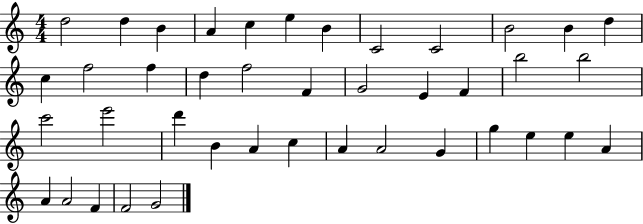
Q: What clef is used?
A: treble